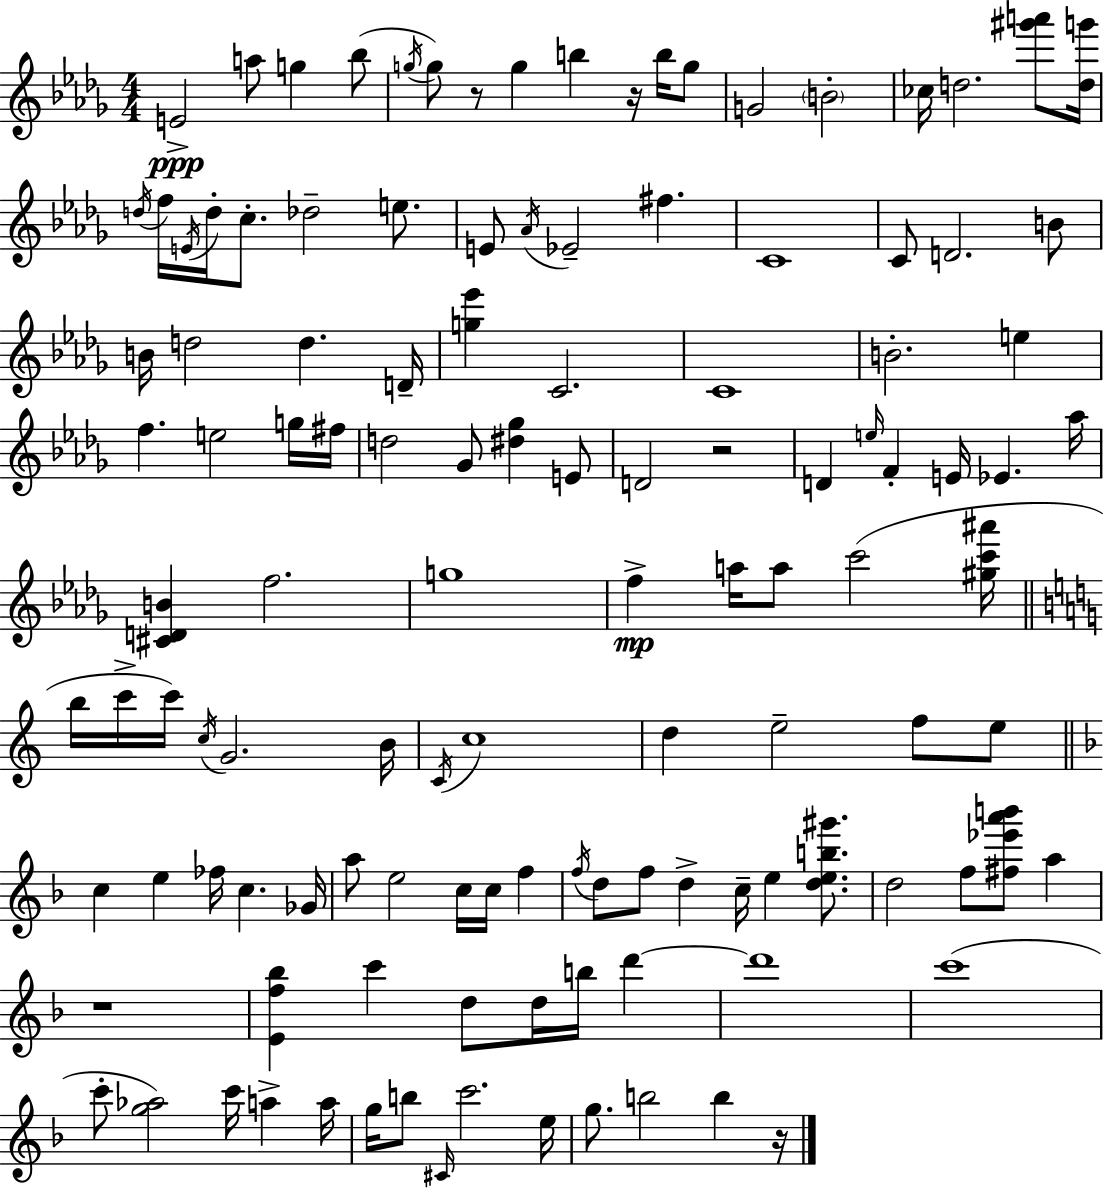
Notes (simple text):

E4/h A5/e G5/q Bb5/e {G5/s} G5/e R/e G5/q B5/q R/s B5/s G5/e G4/h B4/h Cb5/s D5/h. [G#6,A6]/e [D5,G6]/s {D5/s} F5/s {E4/s} D5/s C5/e. Db5/h E5/e. E4/e {Ab4/s} Eb4/h F#5/q. C4/w C4/e D4/h. B4/e B4/s D5/h D5/q. D4/s [G5,Eb6]/q C4/h. C4/w B4/h. E5/q F5/q. E5/h G5/s F#5/s D5/h Gb4/e [D#5,Gb5]/q E4/e D4/h R/h D4/q {E5/s} F4/q E4/s Eb4/q. Ab5/s [C#4,D4,B4]/q F5/h. G5/w F5/q A5/s A5/e C6/h [G#5,C6,A#6]/s B5/s C6/s C6/s {C5/s} G4/h. B4/s {C4/s} C5/w D5/q E5/h F5/e E5/e C5/q E5/q Fb5/s C5/q. Gb4/s A5/e E5/h C5/s C5/s F5/q {F5/s} D5/e F5/e D5/q C5/s E5/q [D5,E5,B5,G#6]/e. D5/h F5/e [F#5,Eb6,A6,B6]/e A5/q R/w [E4,F5,Bb5]/q C6/q D5/e D5/s B5/s D6/q D6/w C6/w C6/e [G5,Ab5]/h C6/s A5/q A5/s G5/s B5/e {C#4/s} C6/h. E5/s G5/e. B5/h B5/q R/s